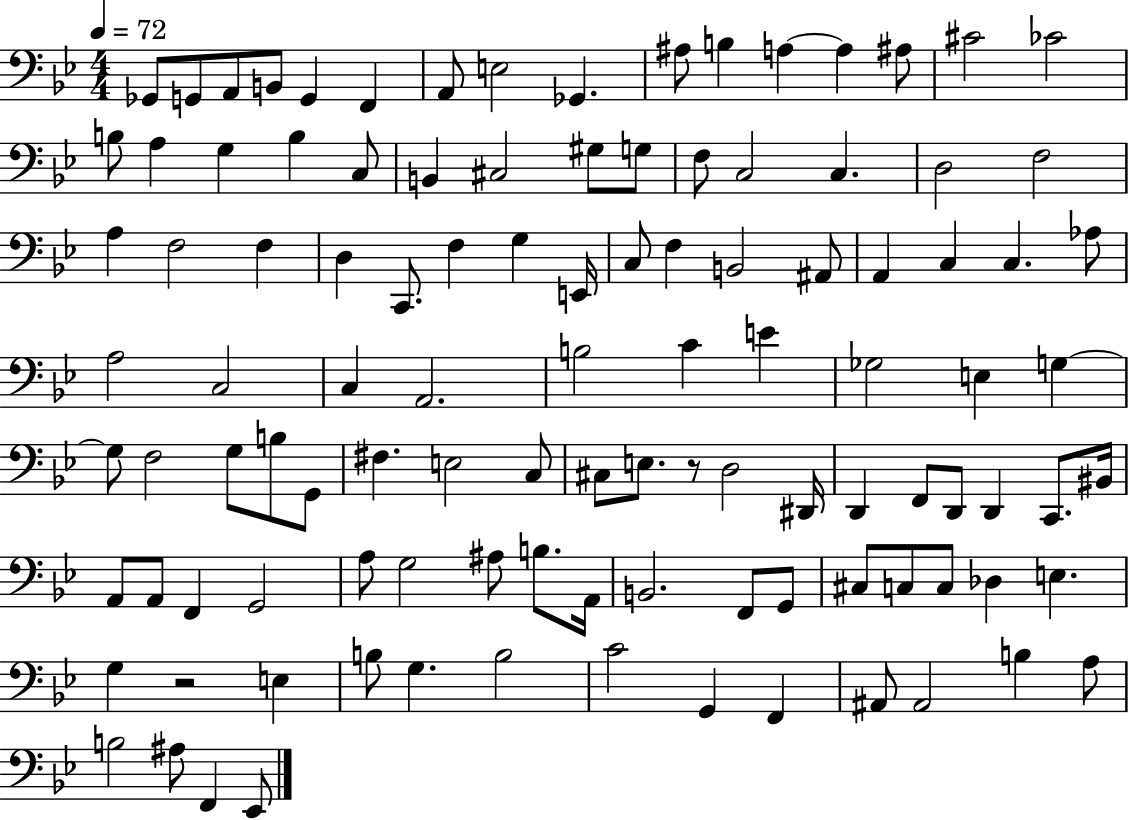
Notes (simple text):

Gb2/e G2/e A2/e B2/e G2/q F2/q A2/e E3/h Gb2/q. A#3/e B3/q A3/q A3/q A#3/e C#4/h Cb4/h B3/e A3/q G3/q B3/q C3/e B2/q C#3/h G#3/e G3/e F3/e C3/h C3/q. D3/h F3/h A3/q F3/h F3/q D3/q C2/e. F3/q G3/q E2/s C3/e F3/q B2/h A#2/e A2/q C3/q C3/q. Ab3/e A3/h C3/h C3/q A2/h. B3/h C4/q E4/q Gb3/h E3/q G3/q G3/e F3/h G3/e B3/e G2/e F#3/q. E3/h C3/e C#3/e E3/e. R/e D3/h D#2/s D2/q F2/e D2/e D2/q C2/e. B#2/s A2/e A2/e F2/q G2/h A3/e G3/h A#3/e B3/e. A2/s B2/h. F2/e G2/e C#3/e C3/e C3/e Db3/q E3/q. G3/q R/h E3/q B3/e G3/q. B3/h C4/h G2/q F2/q A#2/e A#2/h B3/q A3/e B3/h A#3/e F2/q Eb2/e